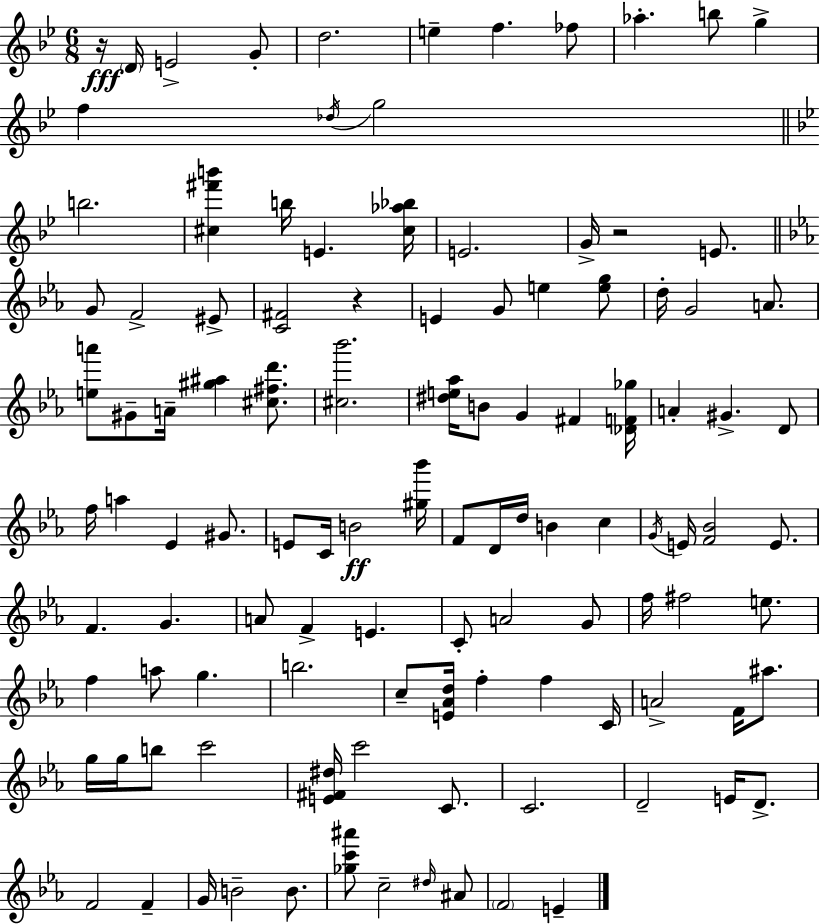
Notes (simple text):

R/s D4/s E4/h G4/e D5/h. E5/q F5/q. Fb5/e Ab5/q. B5/e G5/q F5/q {Db5/s} G5/h B5/h. [C#5,F#6,B6]/q B5/s E4/q. [C#5,Ab5,Bb5]/s E4/h. G4/s R/h E4/e. G4/e F4/h E#4/e [C4,F#4]/h R/q E4/q G4/e E5/q [E5,G5]/e D5/s G4/h A4/e. [E5,A6]/e G#4/e A4/s [G#5,A#5]/q [C#5,F#5,D6]/e. [C#5,Bb6]/h. [D#5,E5,Ab5]/s B4/e G4/q F#4/q [Db4,F4,Gb5]/s A4/q G#4/q. D4/e F5/s A5/q Eb4/q G#4/e. E4/e C4/s B4/h [G#5,Bb6]/s F4/e D4/s D5/s B4/q C5/q {G4/s} E4/s [F4,Bb4]/h E4/e. F4/q. G4/q. A4/e F4/q E4/q. C4/e A4/h G4/e F5/s F#5/h E5/e. F5/q A5/e G5/q. B5/h. C5/e [E4,Ab4,D5]/s F5/q F5/q C4/s A4/h F4/s A#5/e. G5/s G5/s B5/e C6/h [E4,F#4,D#5]/s C6/h C4/e. C4/h. D4/h E4/s D4/e. F4/h F4/q G4/s B4/h B4/e. [Gb5,C6,A#6]/e C5/h {D#5/s} A#4/e F4/h E4/q